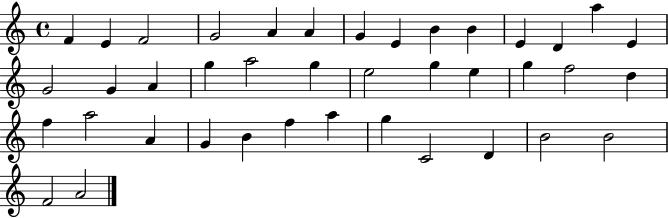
{
  \clef treble
  \time 4/4
  \defaultTimeSignature
  \key c \major
  f'4 e'4 f'2 | g'2 a'4 a'4 | g'4 e'4 b'4 b'4 | e'4 d'4 a''4 e'4 | \break g'2 g'4 a'4 | g''4 a''2 g''4 | e''2 g''4 e''4 | g''4 f''2 d''4 | \break f''4 a''2 a'4 | g'4 b'4 f''4 a''4 | g''4 c'2 d'4 | b'2 b'2 | \break f'2 a'2 | \bar "|."
}